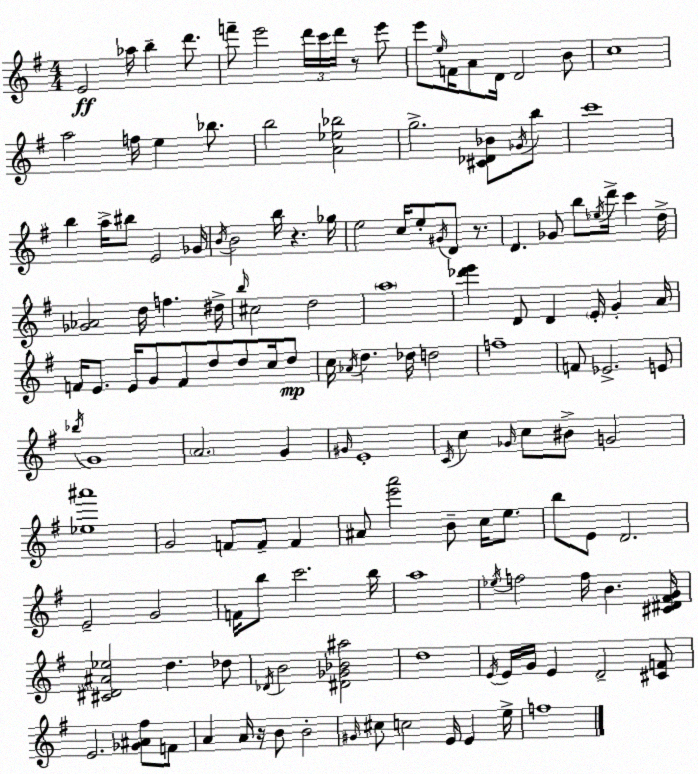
X:1
T:
M:4/4
L:1/8
K:G
!ff!E4 _a/2 !tenuto!b2 d'3/2 | !tenuto!=f' e'4 (3d'/2 c'/2 d'/2 z e' | e' {e/2} =F/2 A D/2 D4 B | c8 |
a4 =f/2 e2 _b3/2 | b4 [A_e_b]4 | !accent!g6 [^C_D_B] {/_G/2} =b | c'8 |
b2 !accent!a/2 ^b E4 _G/2 | {/B/2} B4 b/2 z3 _g/2 | e4 c/2 .e {/^G/2} D z3/2 | D3 _G b {/_e/2} !accent!d'/2 c'2 !accent!d/2 |
[_G_A]4 d/2 =f3 !accent!^d/2 | {b/2} ^c4 d4 | a8 | [_d'e']2 =D =D2 .E/2 .G2 A/2 |
=F/2 E3/2 E/2 G =F d d c/2 !mp!d | c/2 {/_A/2} d3 _d/2 =d4 | !tenuto!=f8 | =F !accent!_E6 =E |
{/_b/2} G8 | A6 G2 | {^G/2} .E8 | {/C/2} c2 {_G/2} c !accent!^B =G4 |
[_e^a']8 | G4 =F !tenuto!=F =F2 | ^A [e'=a']4 !tenuto!B c/2 e3/2 | b E D6 |
!tenuto!E4 G4 | =F/2 b c'6 b/2 | a8 | {/_e/2} =f4 =f/2 B3 [^C^D^FG]/2 |
[^C^D^A_e]4 =d3 _d | {/_D/2} B4 [^D_G_B^a]4 | d8 | {/E/2} E/2 G/2 E2 !tenuto!D4 [^C=F] |
E6 [_G^Af] =F | A2 A/2 z/2 B .B4 | {^G/2} ^c =c4 E/2 E2 !accent!e/2 | =f8 |]